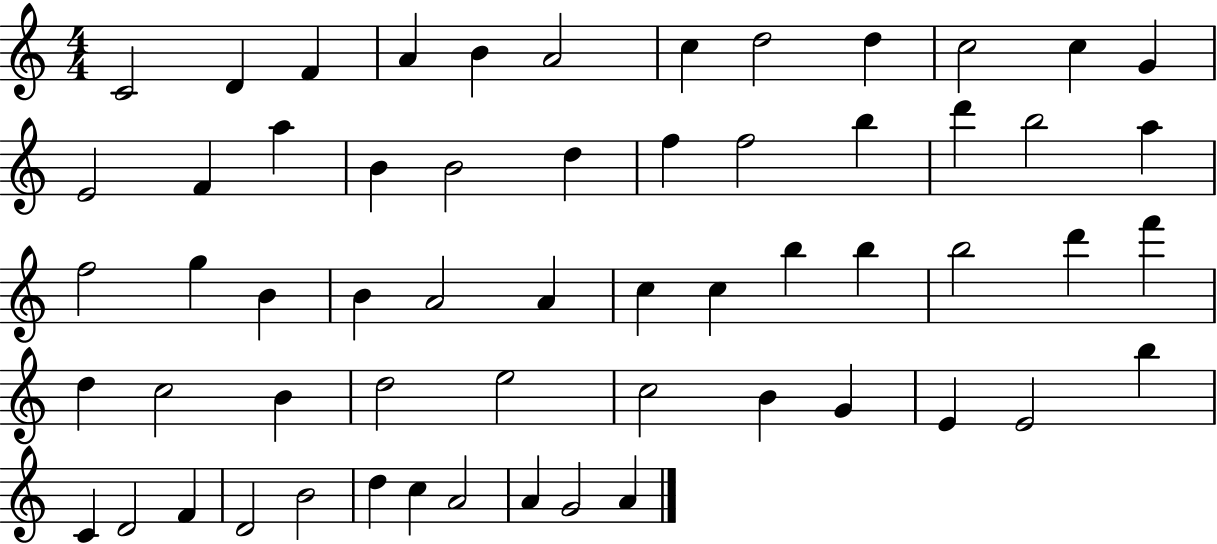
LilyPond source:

{
  \clef treble
  \numericTimeSignature
  \time 4/4
  \key c \major
  c'2 d'4 f'4 | a'4 b'4 a'2 | c''4 d''2 d''4 | c''2 c''4 g'4 | \break e'2 f'4 a''4 | b'4 b'2 d''4 | f''4 f''2 b''4 | d'''4 b''2 a''4 | \break f''2 g''4 b'4 | b'4 a'2 a'4 | c''4 c''4 b''4 b''4 | b''2 d'''4 f'''4 | \break d''4 c''2 b'4 | d''2 e''2 | c''2 b'4 g'4 | e'4 e'2 b''4 | \break c'4 d'2 f'4 | d'2 b'2 | d''4 c''4 a'2 | a'4 g'2 a'4 | \break \bar "|."
}